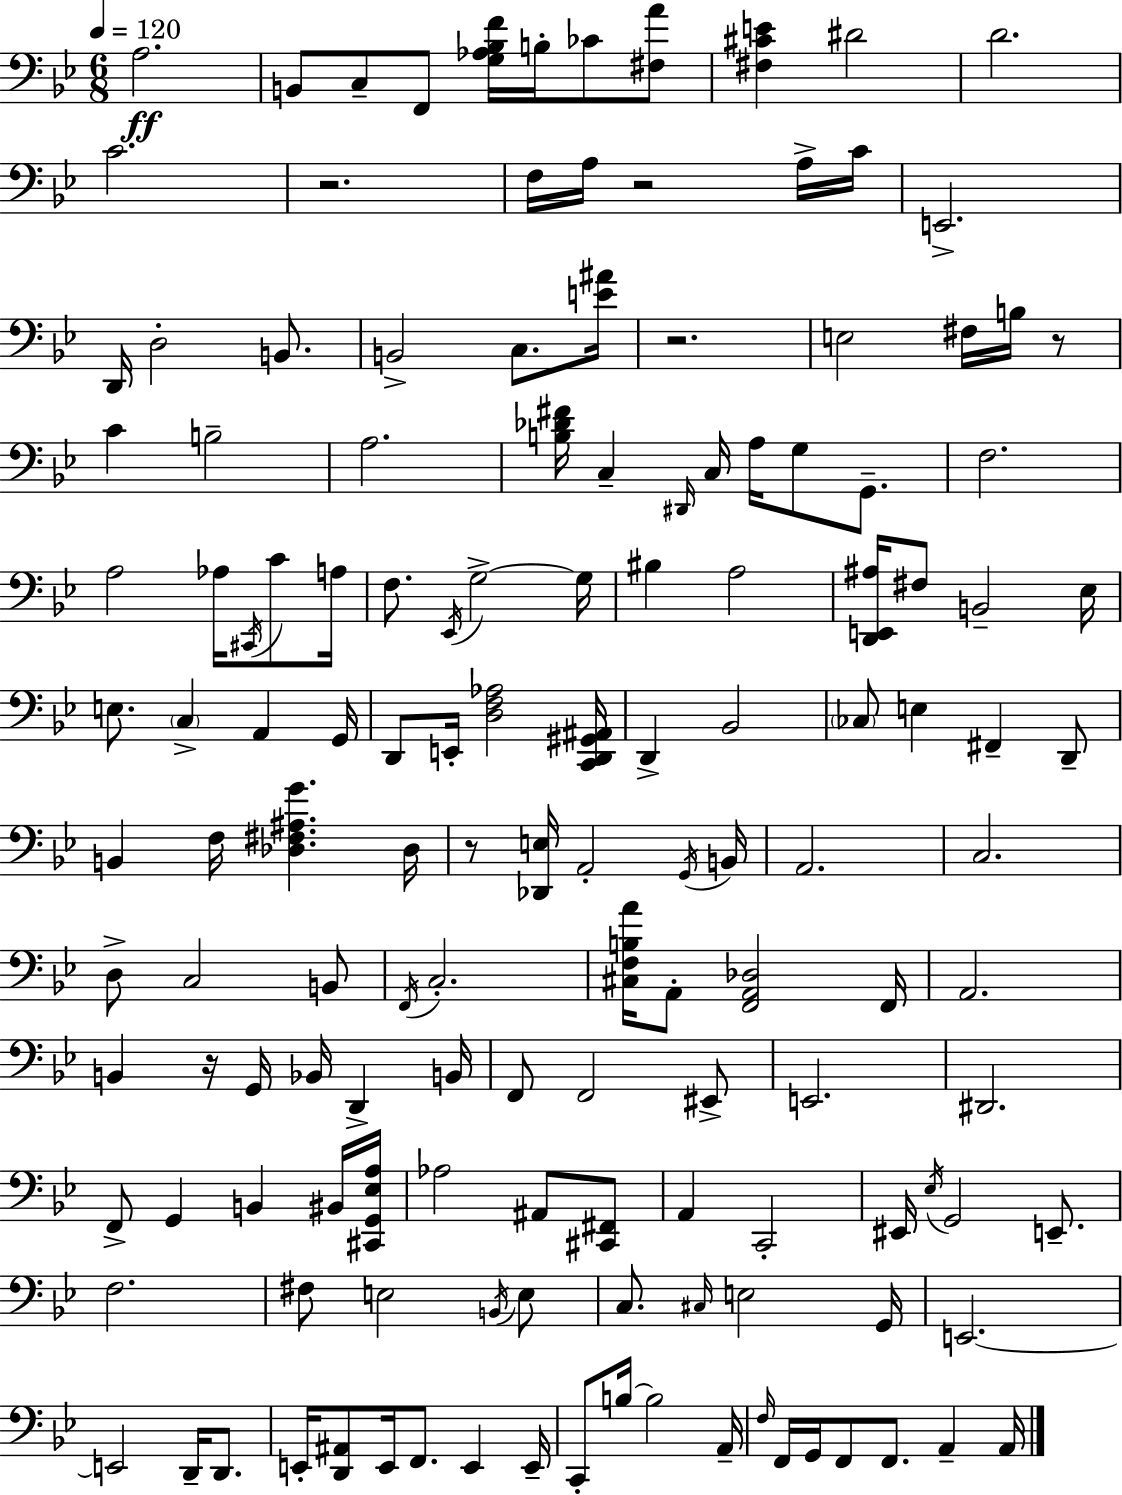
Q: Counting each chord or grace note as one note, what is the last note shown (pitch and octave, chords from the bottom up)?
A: A2